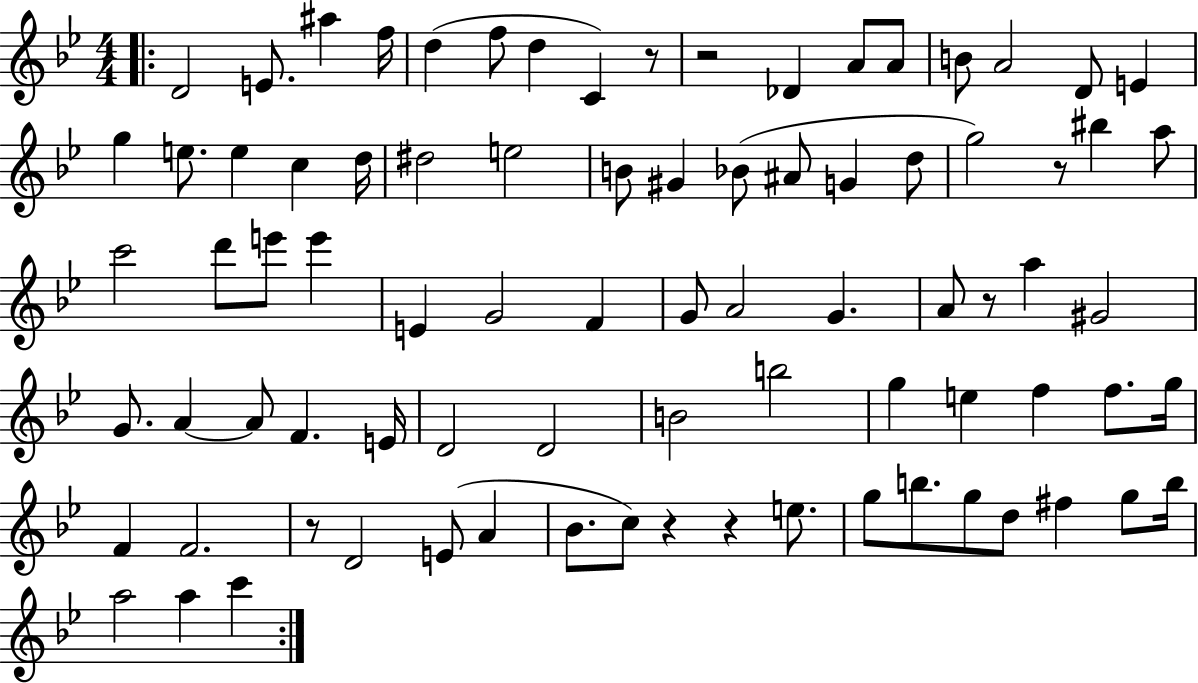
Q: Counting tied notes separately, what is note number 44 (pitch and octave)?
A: G#4